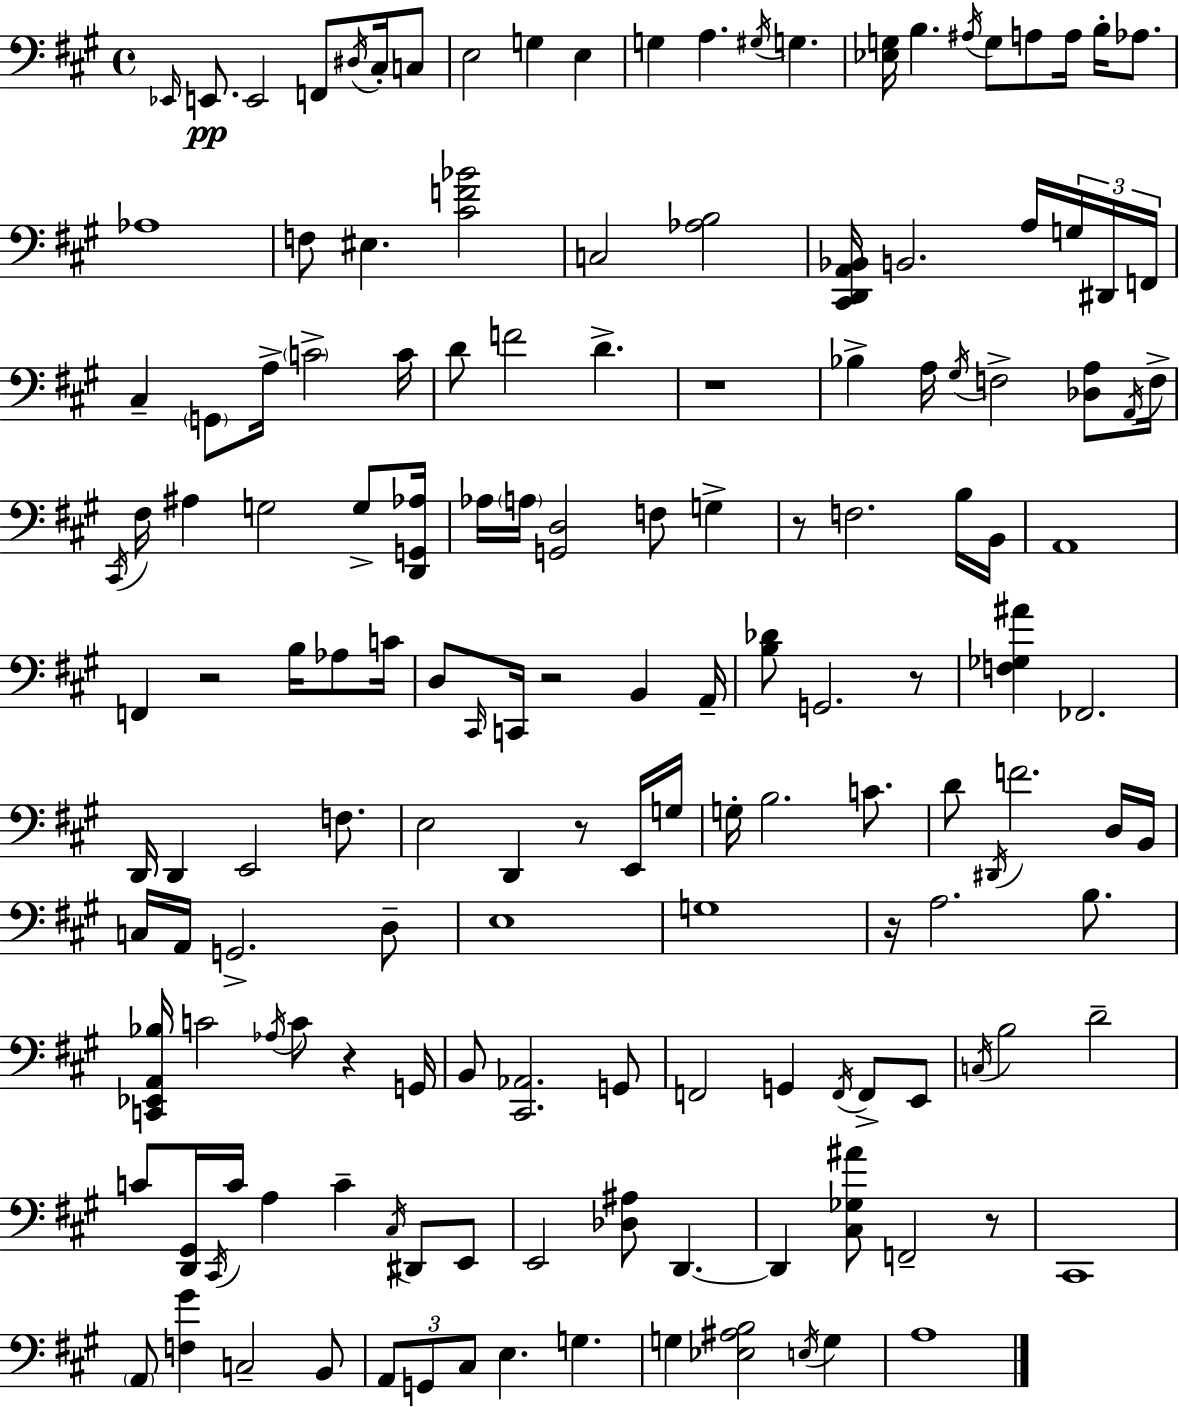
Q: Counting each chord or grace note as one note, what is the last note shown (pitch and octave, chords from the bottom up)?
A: A3